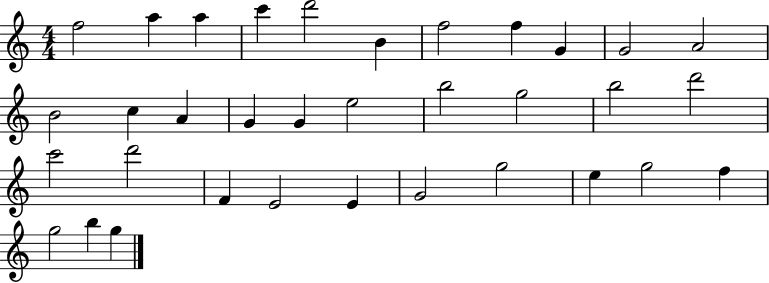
F5/h A5/q A5/q C6/q D6/h B4/q F5/h F5/q G4/q G4/h A4/h B4/h C5/q A4/q G4/q G4/q E5/h B5/h G5/h B5/h D6/h C6/h D6/h F4/q E4/h E4/q G4/h G5/h E5/q G5/h F5/q G5/h B5/q G5/q